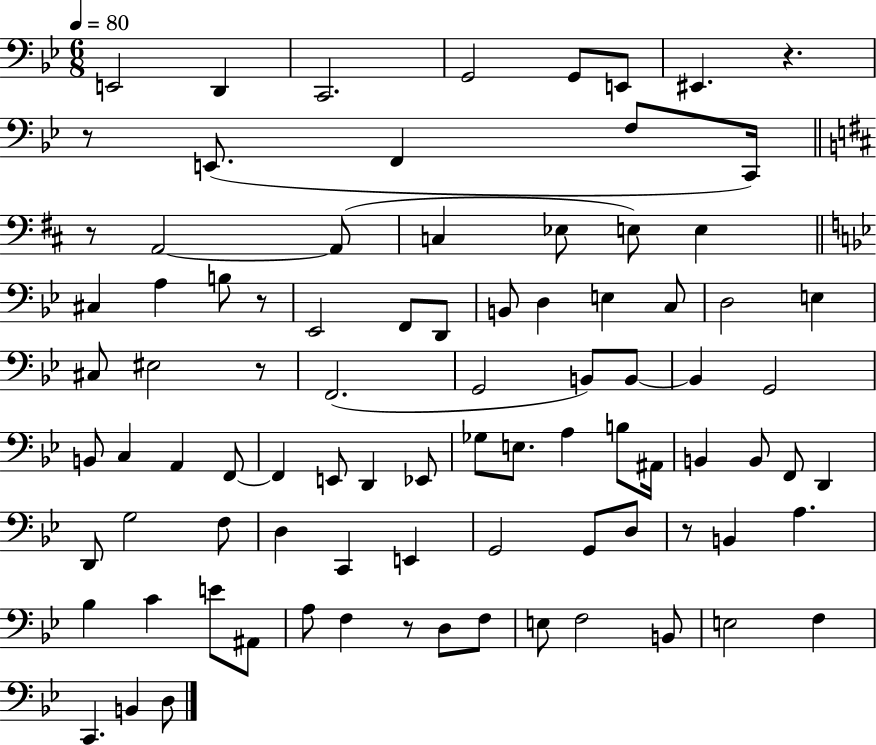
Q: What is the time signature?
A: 6/8